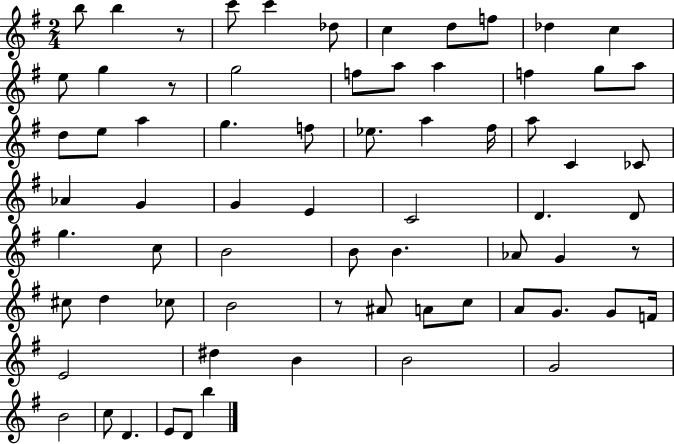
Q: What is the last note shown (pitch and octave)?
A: B5